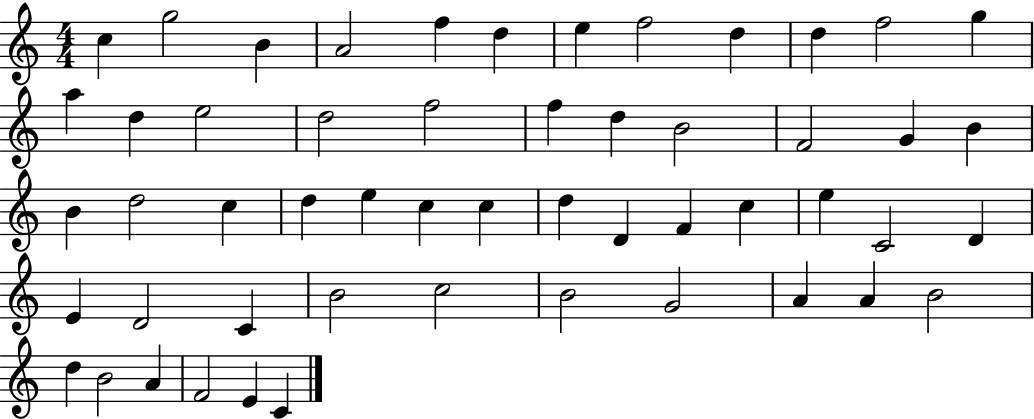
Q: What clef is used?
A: treble